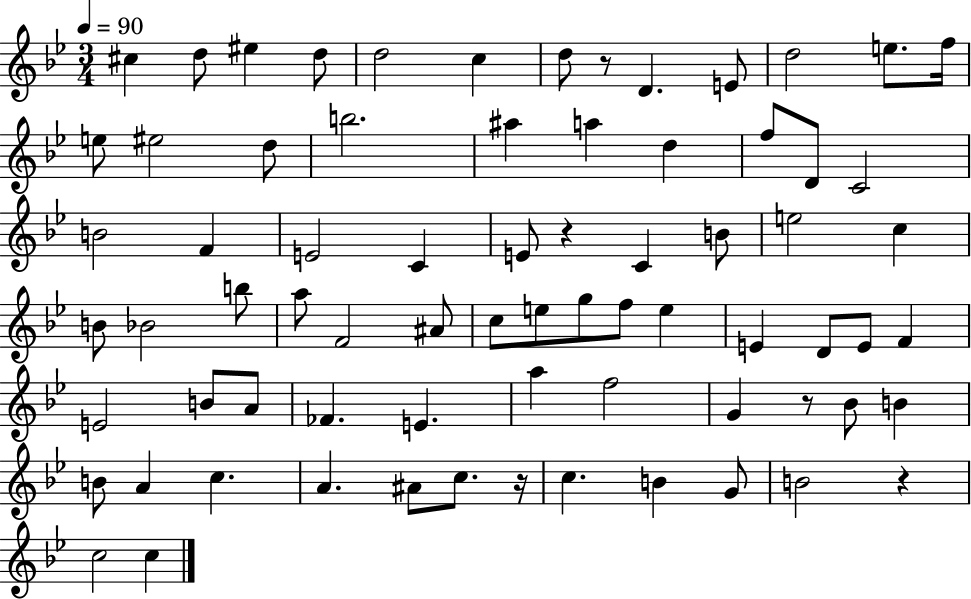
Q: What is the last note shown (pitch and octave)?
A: C5